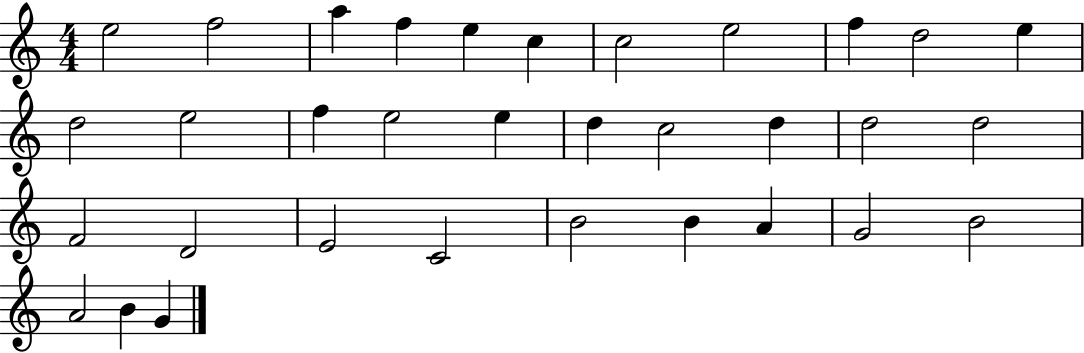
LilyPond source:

{
  \clef treble
  \numericTimeSignature
  \time 4/4
  \key c \major
  e''2 f''2 | a''4 f''4 e''4 c''4 | c''2 e''2 | f''4 d''2 e''4 | \break d''2 e''2 | f''4 e''2 e''4 | d''4 c''2 d''4 | d''2 d''2 | \break f'2 d'2 | e'2 c'2 | b'2 b'4 a'4 | g'2 b'2 | \break a'2 b'4 g'4 | \bar "|."
}